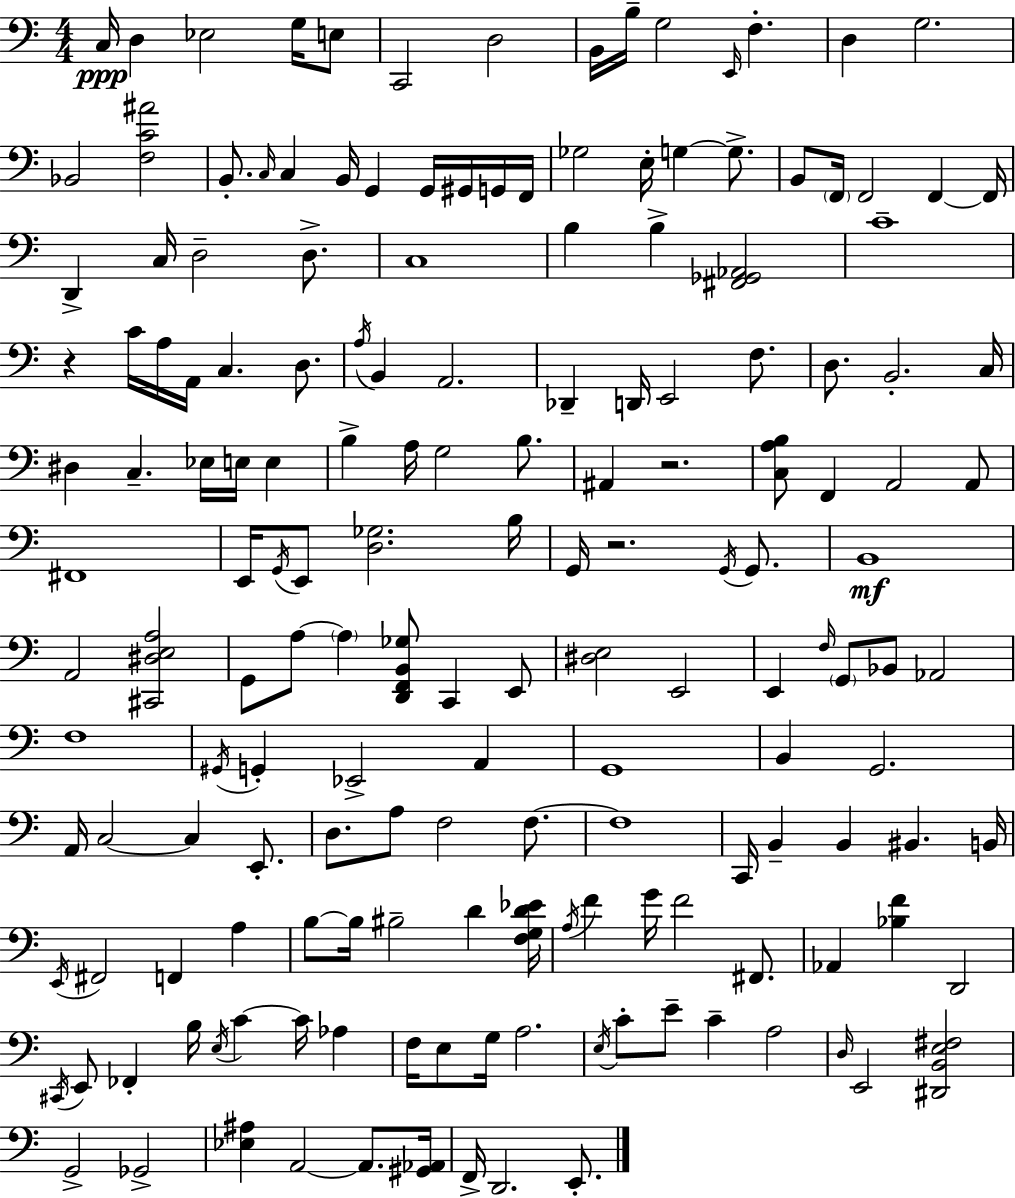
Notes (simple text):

C3/s D3/q Eb3/h G3/s E3/e C2/h D3/h B2/s B3/s G3/h {E2/s} F3/q. D3/q G3/h. Bb2/h [F3,C4,A#4]/h B2/e. {C3/s} C3/q B2/s G2/q G2/s G#2/s G2/s F2/s Gb3/h E3/s G3/q G3/e. B2/e F2/s F2/h F2/q F2/s D2/q C3/s D3/h D3/e. C3/w B3/q B3/q [F#2,Gb2,Ab2]/h C4/w R/q C4/s A3/s A2/s C3/q. D3/e. {A3/s} B2/q A2/h. Db2/q D2/s E2/h F3/e. D3/e. B2/h. C3/s D#3/q C3/q. Eb3/s E3/s E3/q B3/q A3/s G3/h B3/e. A#2/q R/h. [C3,A3,B3]/e F2/q A2/h A2/e F#2/w E2/s {G2/s} E2/e [D3,Gb3]/h. B3/s G2/s R/h. {G2/s} G2/e. B2/w A2/h [C#2,D#3,E3,A3]/h G2/e A3/e A3/q [D2,F2,B2,Gb3]/e C2/q E2/e [D#3,E3]/h E2/h E2/q {F3/s} G2/e Bb2/e Ab2/h F3/w {G#2/s} G2/q Eb2/h A2/q G2/w B2/q G2/h. A2/s C3/h C3/q E2/e. D3/e. A3/e F3/h F3/e. F3/w C2/s B2/q B2/q B#2/q. B2/s {E2/s} F#2/h F2/q A3/q B3/e B3/s B#3/h D4/q [F3,G3,D4,Eb4]/s {A3/s} F4/q G4/s F4/h F#2/e. Ab2/q [Bb3,F4]/q D2/h {C#2/s} E2/e Fb2/q B3/s {E3/s} C4/q C4/s Ab3/q F3/s E3/e G3/s A3/h. {E3/s} C4/e E4/e C4/q A3/h {D3/s} E2/h [D#2,B2,E3,F#3]/h G2/h Gb2/h [Eb3,A#3]/q A2/h A2/e. [G#2,Ab2]/s F2/s D2/h. E2/e.